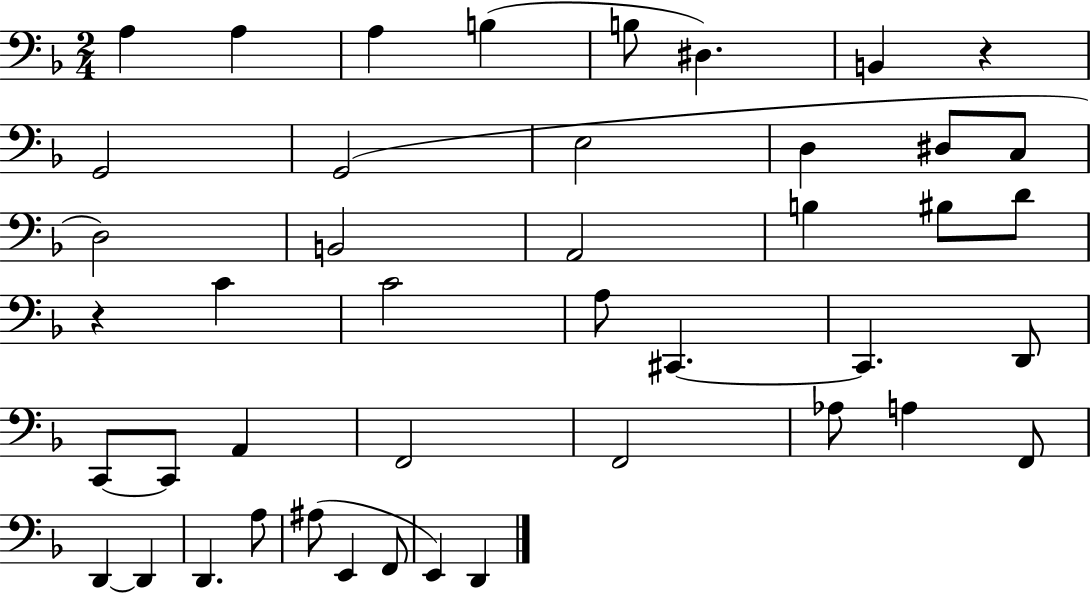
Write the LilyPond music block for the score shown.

{
  \clef bass
  \numericTimeSignature
  \time 2/4
  \key f \major
  a4 a4 | a4 b4( | b8 dis4.) | b,4 r4 | \break g,2 | g,2( | e2 | d4 dis8 c8 | \break d2) | b,2 | a,2 | b4 bis8 d'8 | \break r4 c'4 | c'2 | a8 cis,4.~ | cis,4. d,8 | \break c,8~ c,8 a,4 | f,2 | f,2 | aes8 a4 f,8 | \break d,4~ d,4 | d,4. a8 | ais8( e,4 f,8 | e,4) d,4 | \break \bar "|."
}